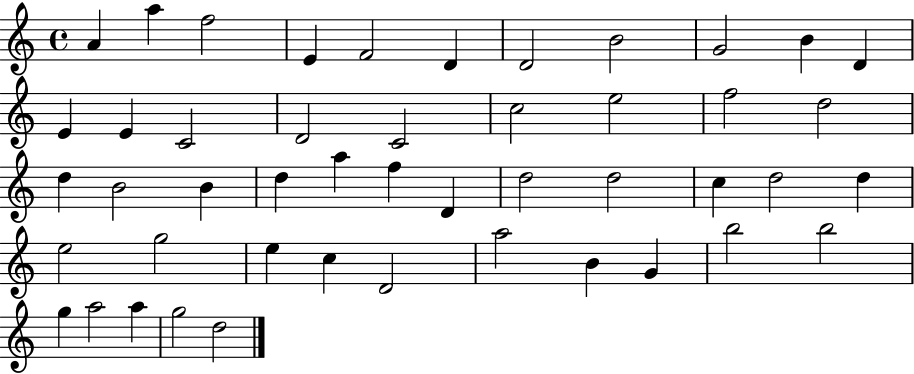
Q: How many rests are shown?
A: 0